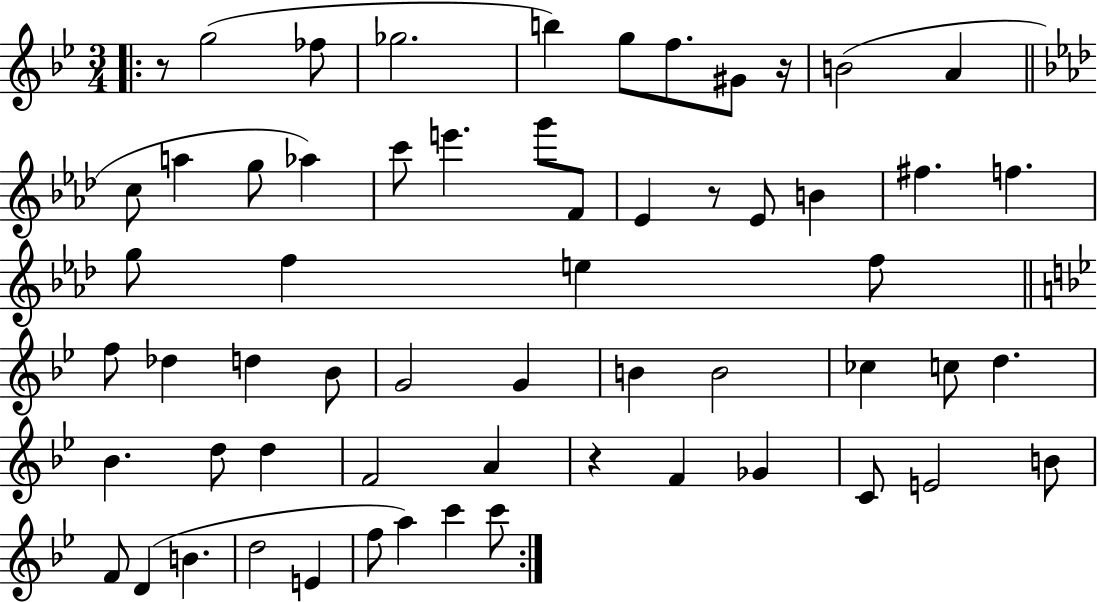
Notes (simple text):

R/e G5/h Fb5/e Gb5/h. B5/q G5/e F5/e. G#4/e R/s B4/h A4/q C5/e A5/q G5/e Ab5/q C6/e E6/q. G6/e F4/e Eb4/q R/e Eb4/e B4/q F#5/q. F5/q. G5/e F5/q E5/q F5/e F5/e Db5/q D5/q Bb4/e G4/h G4/q B4/q B4/h Cb5/q C5/e D5/q. Bb4/q. D5/e D5/q F4/h A4/q R/q F4/q Gb4/q C4/e E4/h B4/e F4/e D4/q B4/q. D5/h E4/q F5/e A5/q C6/q C6/e